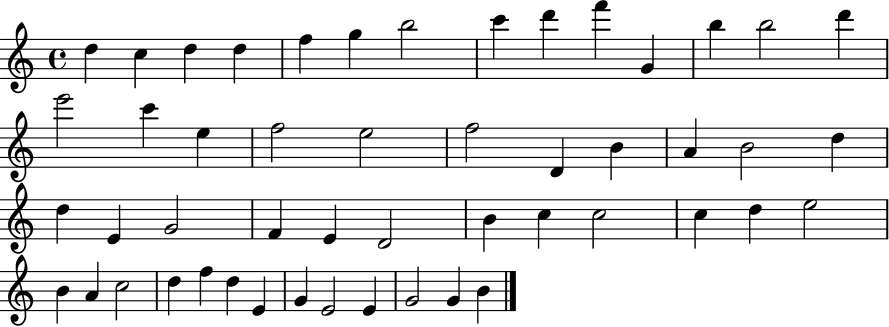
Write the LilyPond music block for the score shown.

{
  \clef treble
  \time 4/4
  \defaultTimeSignature
  \key c \major
  d''4 c''4 d''4 d''4 | f''4 g''4 b''2 | c'''4 d'''4 f'''4 g'4 | b''4 b''2 d'''4 | \break e'''2 c'''4 e''4 | f''2 e''2 | f''2 d'4 b'4 | a'4 b'2 d''4 | \break d''4 e'4 g'2 | f'4 e'4 d'2 | b'4 c''4 c''2 | c''4 d''4 e''2 | \break b'4 a'4 c''2 | d''4 f''4 d''4 e'4 | g'4 e'2 e'4 | g'2 g'4 b'4 | \break \bar "|."
}